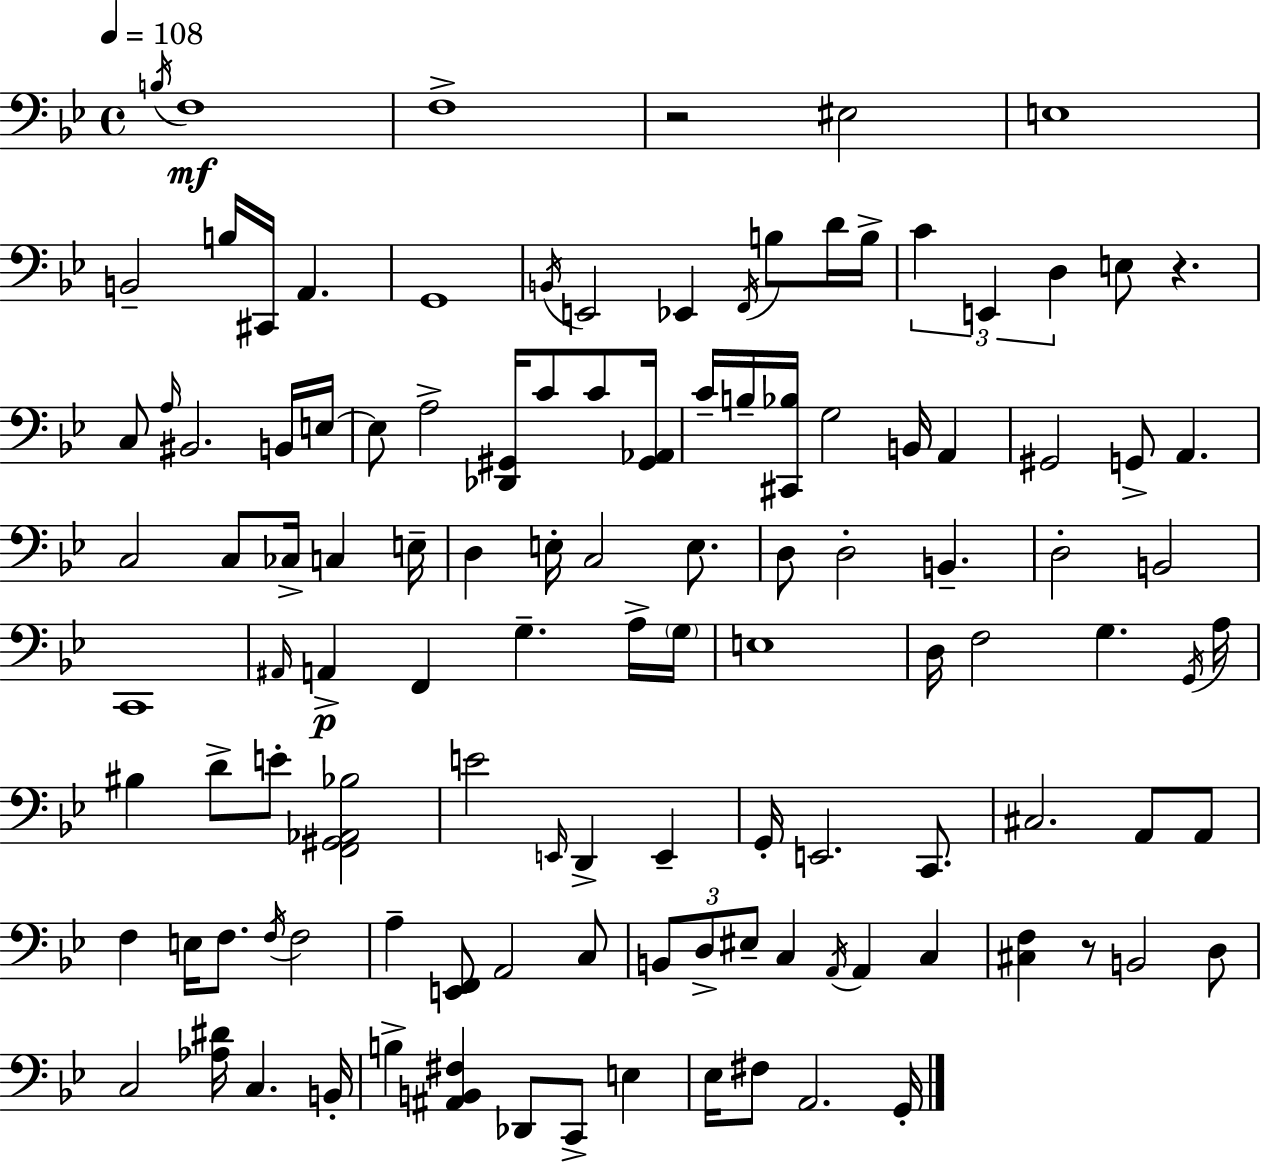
X:1
T:
M:C
L:1/8
Q:1/4=108
K:Bb clef=bass
{/=B,/2} !mf!F,8 | !accent!F,8 | z4 ^E,4 | =E,8 |
!tenuto!=B,,4 =B,/2 ^C,,/2 A,,3 | G,,8 | {/=B,,/2} =E,,4 _E,,2 {/F,,/2} =B, D/2 !accent!=B,/2 | (3C2 =E,,2 D,2 =E, z3 |
C, {A,/2} ^B,,6 =B,,/2 =E,/2- | =E, !accent!A,4 [_D,,^G,,]/2 C C [^G,,_A,,]/2 | !tenuto!C/2 !tenuto!=B,/2 [^C,,_B,]/2 G,4 =B,,/2 A,,2 | ^G,,4 !accent!=G,, A,,3 |
C,4 C, !accent!_C,/2 =C,2 !tenuto!=E,/2 | D,2 .=E,/2 C,4 =E,3/2 | D, .D,4 !tenuto!=B,,3 | .D,4 =B,,4 |
C,,8 | {^A,,/2} !p!!accent!=A,,2 F,,2 !tenuto!G,3 !accent!=A,/2 G,/2 | =E,8 | D,/2 F,4 G,3 {/G,,/2} A,/2 |
^B,2 !accent!D .=E [F,,^G,,_A,,_B,]4 | =E4 {=E,,/2} !accent!D,,2 !tenuto!=E,,2 | .G,,/2 =E,,6 C,,3/2 | ^C,6 A,, A,, |
F,2 =E,/2 F,3/2 {/F,/2} F,4 | !tenuto!A,2 [=E,,F,,] A,,4 C, | (3=B,, !accent!D, !tenuto!^E, C,2 {/A,,/2} A,,2 C,2 | [^C,F,]2 z =B,,4 D, |
C,4 [_A,^D]/2 C,3 .=B,,/2 | !accent!=B,2 [^A,,=B,,^F,]2 _D,, !accent!C,, =E,2 | E,/2 ^F, A,,6 .G,,/2 |]